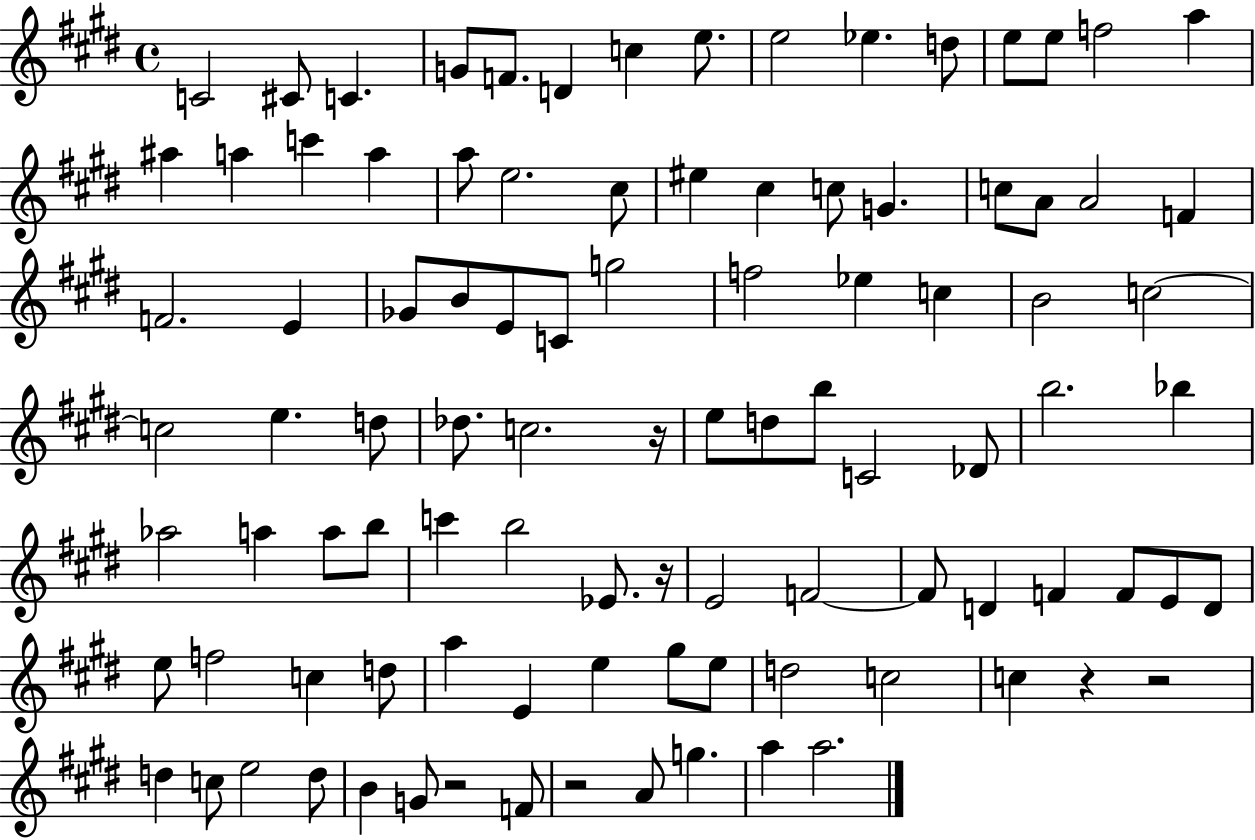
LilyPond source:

{
  \clef treble
  \time 4/4
  \defaultTimeSignature
  \key e \major
  c'2 cis'8 c'4. | g'8 f'8. d'4 c''4 e''8. | e''2 ees''4. d''8 | e''8 e''8 f''2 a''4 | \break ais''4 a''4 c'''4 a''4 | a''8 e''2. cis''8 | eis''4 cis''4 c''8 g'4. | c''8 a'8 a'2 f'4 | \break f'2. e'4 | ges'8 b'8 e'8 c'8 g''2 | f''2 ees''4 c''4 | b'2 c''2~ | \break c''2 e''4. d''8 | des''8. c''2. r16 | e''8 d''8 b''8 c'2 des'8 | b''2. bes''4 | \break aes''2 a''4 a''8 b''8 | c'''4 b''2 ees'8. r16 | e'2 f'2~ | f'8 d'4 f'4 f'8 e'8 d'8 | \break e''8 f''2 c''4 d''8 | a''4 e'4 e''4 gis''8 e''8 | d''2 c''2 | c''4 r4 r2 | \break d''4 c''8 e''2 d''8 | b'4 g'8 r2 f'8 | r2 a'8 g''4. | a''4 a''2. | \break \bar "|."
}